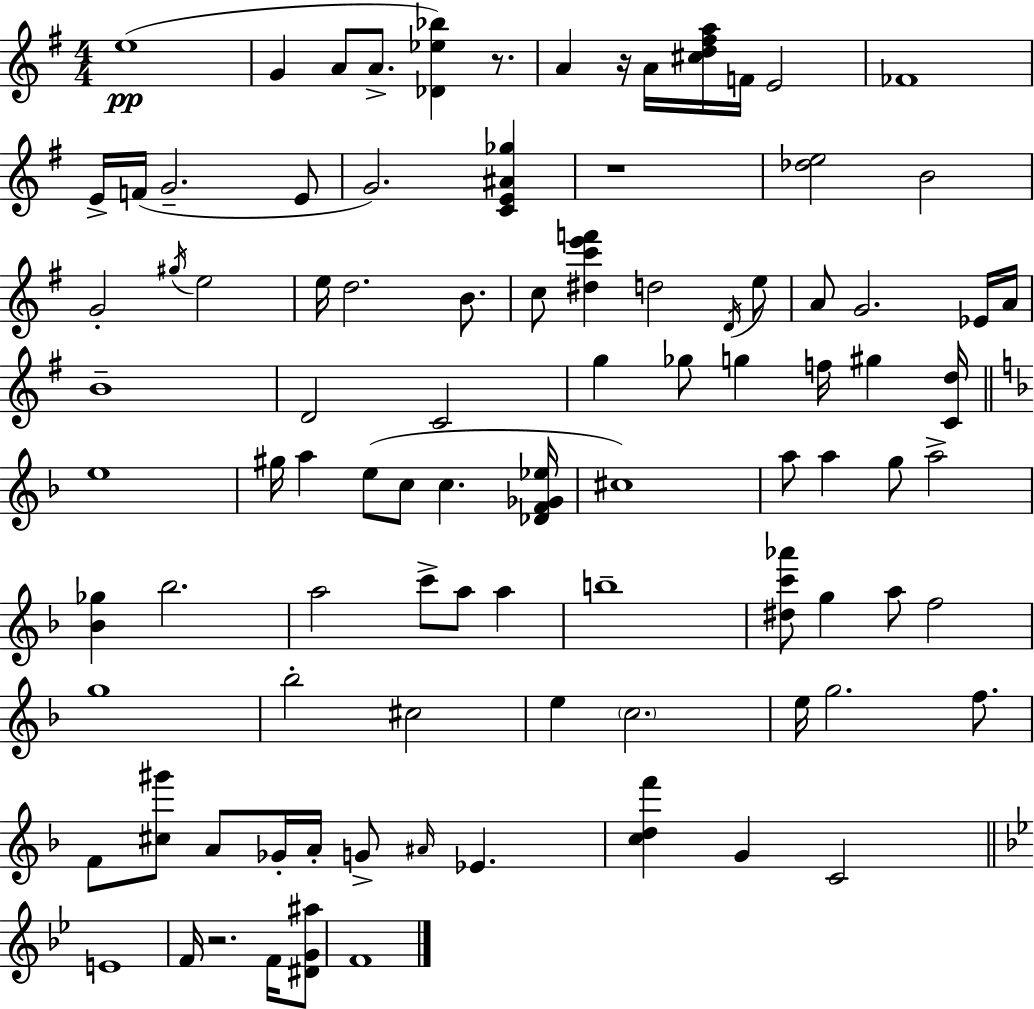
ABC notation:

X:1
T:
M:4/4
L:1/8
K:Em
(!pp!e8 | G2 A !accent!A3/2 [_D_e_b]2) z3/2 | A2 z/2 A/2 [^cdfa]/2 =F/2 E4 | _F8 |
!accent!E/2 (=F/2 !tenuto!G6 E | G6) [CE^A_g]2 | z8 | [_de]4 B4 |
.G4 {/^g/2} e4 | e/2 d6 B3/2 | c [^dc'e'=f']2 =d4 {/=D/2} e | A G6 _E/2 A/2 |
!tenuto!B8 | D4 C4 | g2 _g =g2 =f/2 ^g2 [Cd]/2 ||
K:F
e8 | ^g/2 a2 (e c c3 [_DF_G_e]/2 | ^c8) | a a2 g !accent!a4 |
[B_g]2 b6 | a4 !accent!c' a a2 | !tenuto!=b8 | [^dc'_a'] g2 =a f4 |
g8 | .b4 ^c4 | e2 c6 | e/2 g6 f3/2 |
F [^c^g'] A ._G/2 .A/2 !accent!=G {^A/2} _E3 | [cdf']2 G2 C4 ||
K:Bb
=E8 | F/2 z6 F/2 [^DG^a] | F8 |]